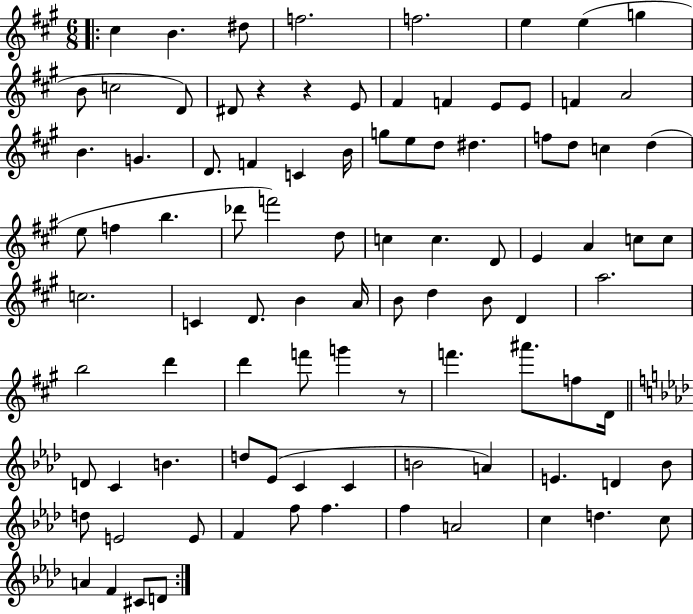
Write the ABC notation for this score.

X:1
T:
M:6/8
L:1/8
K:A
|: c2 B3 ^d | =f6 | =f6 | e2 (e2 =g2 |
B =c4 D) | ^D z2 z2 E | F2 =F2 E E | =F2 A4 |
B3 =G3 | D3/2 =F2 =C2 B/2 | =g e d ^d3 | =f d =c2 (d2 |
e =f2 b3 | _d' =f'4) =d | =c2 =c3 D | E2 A2 =c =c |
=c6 | =C2 D3/2 B2 A/2 | B d2 B D2 | a6 |
b4 d'2 | d'2 =f' =g'2 z | =f'3 ^a'3/2 =f D/2 ||
K:Ab
=D C2 =B3 | =d (E C2 C2 | =B4 =A2) | =E3 =D2 B |
=d =E4 =E | F2 f f3 | f2 =A4 | c2 =d3 c |
=A2 F2 ^C =D :|